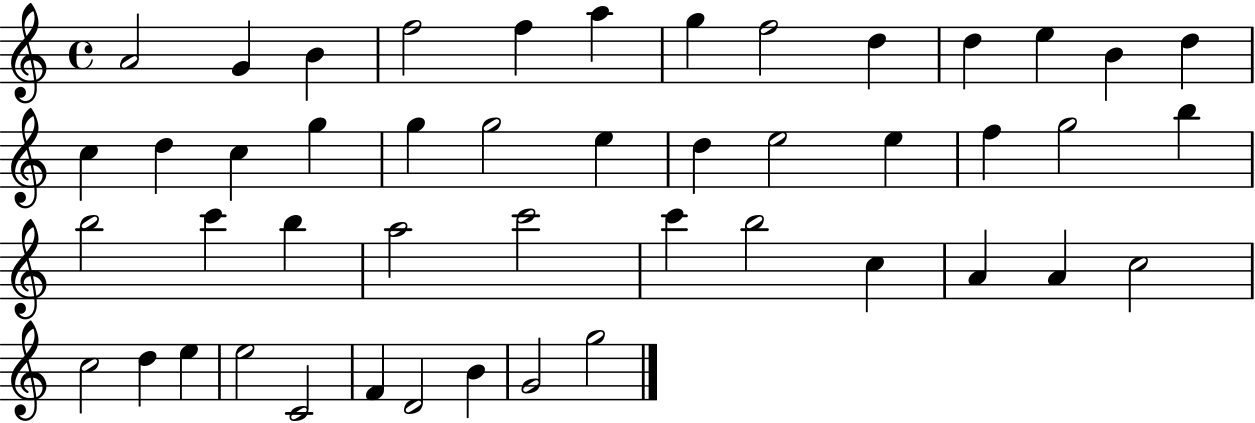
X:1
T:
M:C
L:1/8
K:C
A4 G2 B2 | f4 f2 a2 | g2 f4 d2 | d2 e2 B2 d2 |
c2 d2 c2 g2 | g2 g4 e2 | d2 e4 e2 | f2 g4 b2 |
b4 c'2 b2 | a4 c'4 | c'2 b4 c2 | A2 A2 c4 |
c4 d2 e2 | e4 C4 | F2 D4 B2 | G4 g4 |]